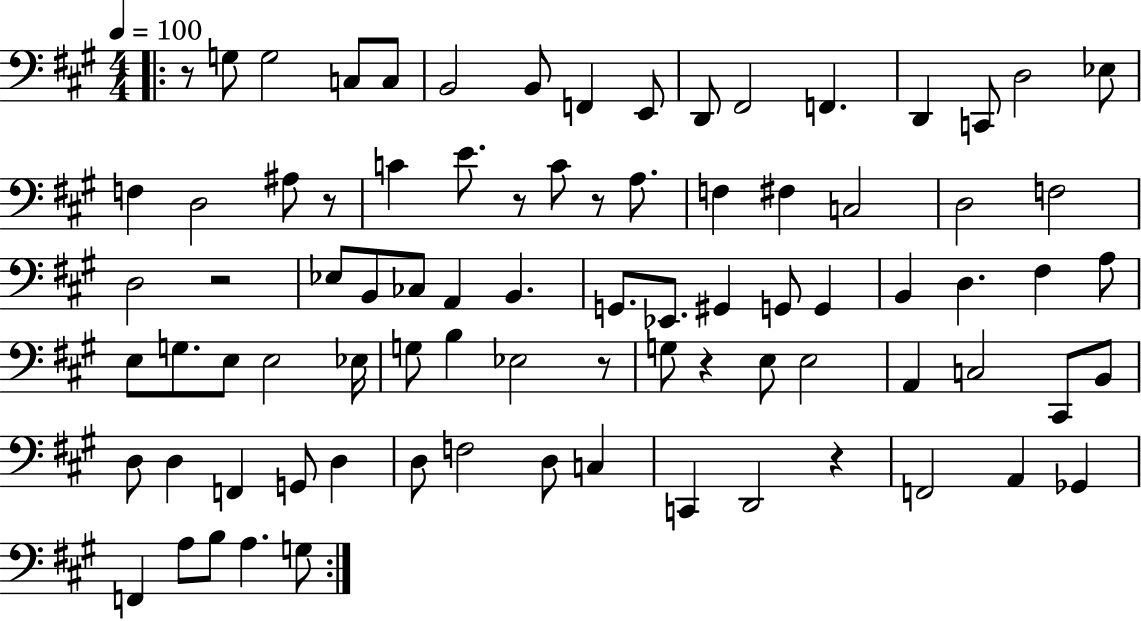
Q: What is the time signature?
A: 4/4